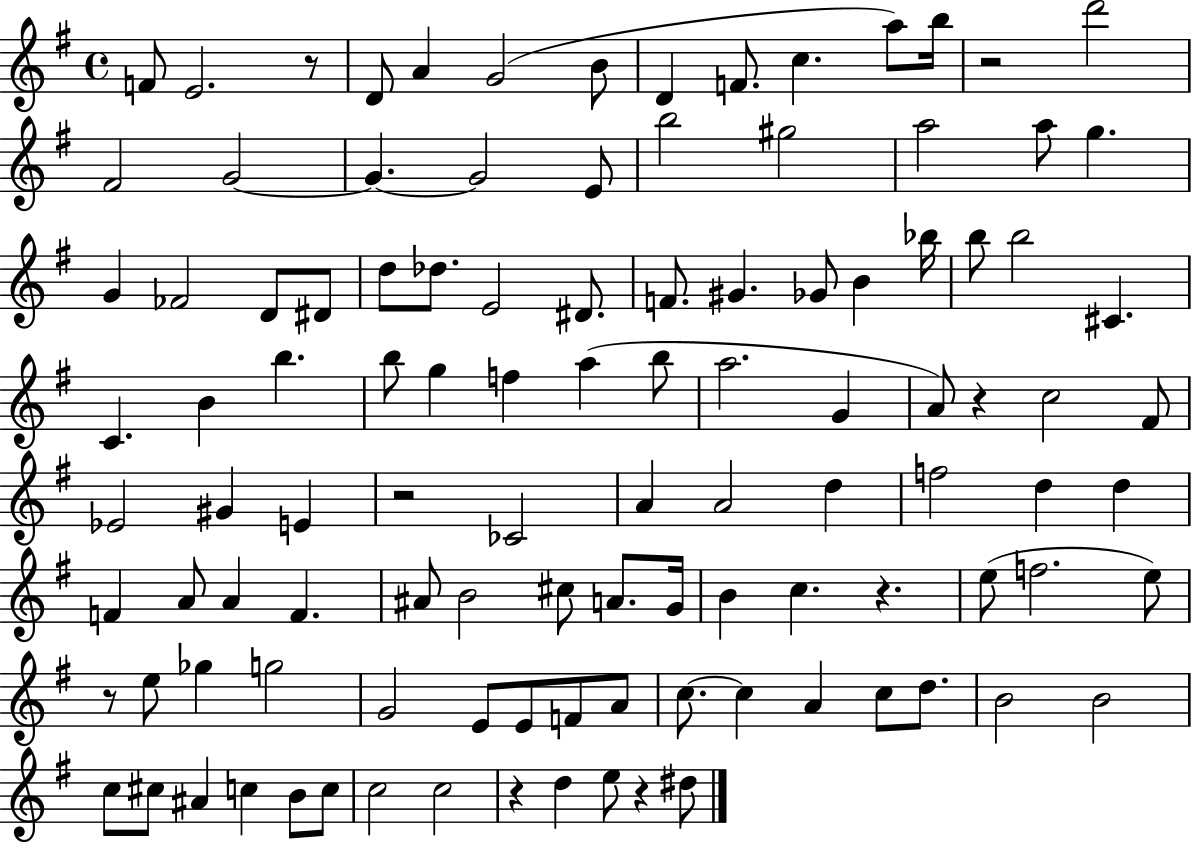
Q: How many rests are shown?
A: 8